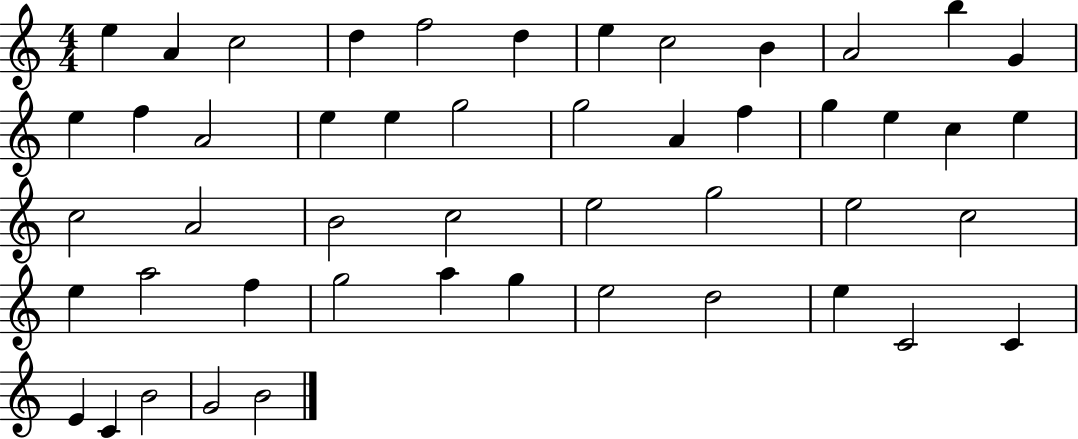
{
  \clef treble
  \numericTimeSignature
  \time 4/4
  \key c \major
  e''4 a'4 c''2 | d''4 f''2 d''4 | e''4 c''2 b'4 | a'2 b''4 g'4 | \break e''4 f''4 a'2 | e''4 e''4 g''2 | g''2 a'4 f''4 | g''4 e''4 c''4 e''4 | \break c''2 a'2 | b'2 c''2 | e''2 g''2 | e''2 c''2 | \break e''4 a''2 f''4 | g''2 a''4 g''4 | e''2 d''2 | e''4 c'2 c'4 | \break e'4 c'4 b'2 | g'2 b'2 | \bar "|."
}